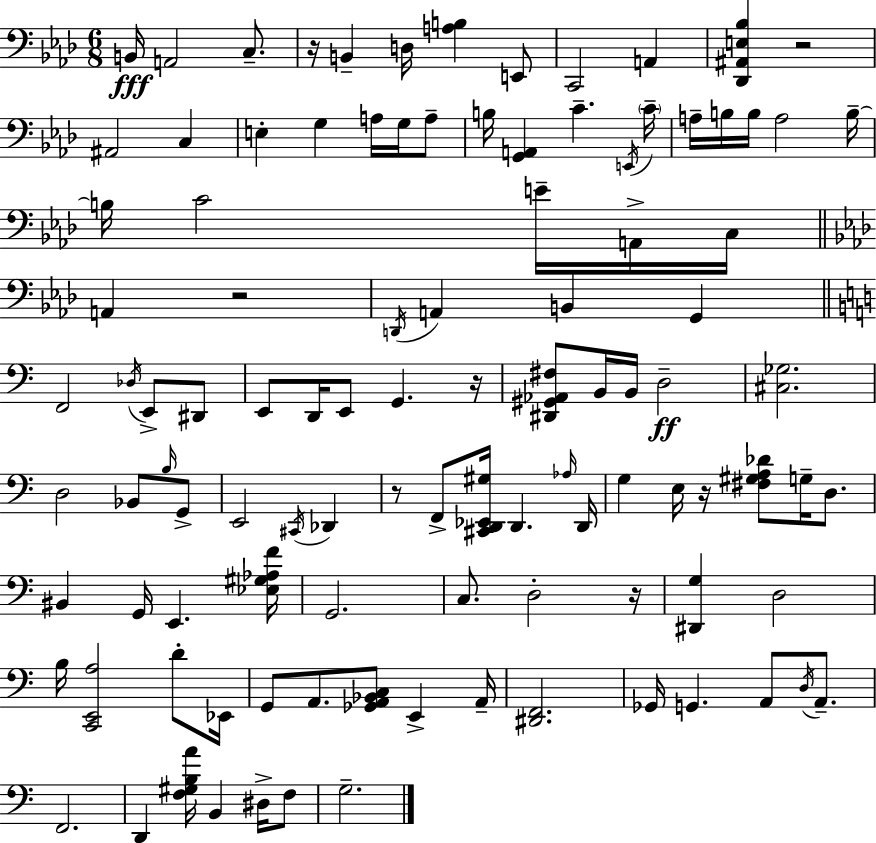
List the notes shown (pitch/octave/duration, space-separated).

B2/s A2/h C3/e. R/s B2/q D3/s [A3,B3]/q E2/e C2/h A2/q [Db2,A#2,E3,Bb3]/q R/h A#2/h C3/q E3/q G3/q A3/s G3/s A3/e B3/s [G2,A2]/q C4/q. {E2/s} C4/s A3/s B3/s B3/s A3/h B3/s B3/s C4/h E4/s A2/s C3/s A2/q R/h {D2/s} A2/q B2/q G2/q F2/h {Db3/s} E2/e D#2/e E2/e D2/s E2/e G2/q. R/s [D#2,G#2,Ab2,F#3]/e B2/s B2/s D3/h [C#3,Gb3]/h. D3/h Bb2/e {B3/s} G2/e E2/h {C#2/s} Db2/q R/e F2/e [C#2,D2,Eb2,G#3]/s D2/q. {Ab3/s} D2/s G3/q E3/s R/s [F#3,G#3,A3,Db4]/e G3/s D3/e. B#2/q G2/s E2/q. [Eb3,G#3,Ab3,F4]/s G2/h. C3/e. D3/h R/s [D#2,G3]/q D3/h B3/s [C2,E2,A3]/h D4/e Eb2/s G2/e A2/e. [Gb2,A2,Bb2,C3]/e E2/q A2/s [D#2,F2]/h. Gb2/s G2/q. A2/e {D3/s} A2/e. F2/h. D2/q [F3,G#3,B3,A4]/s B2/q D#3/s F3/e G3/h.